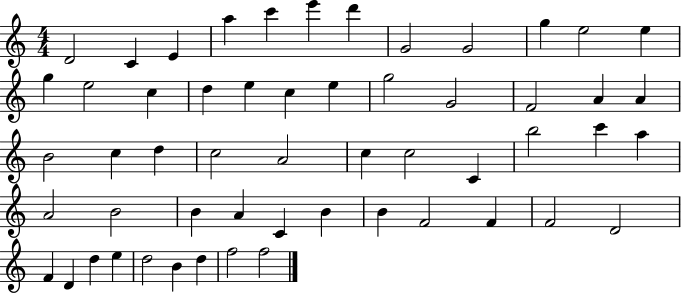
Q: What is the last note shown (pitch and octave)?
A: F5